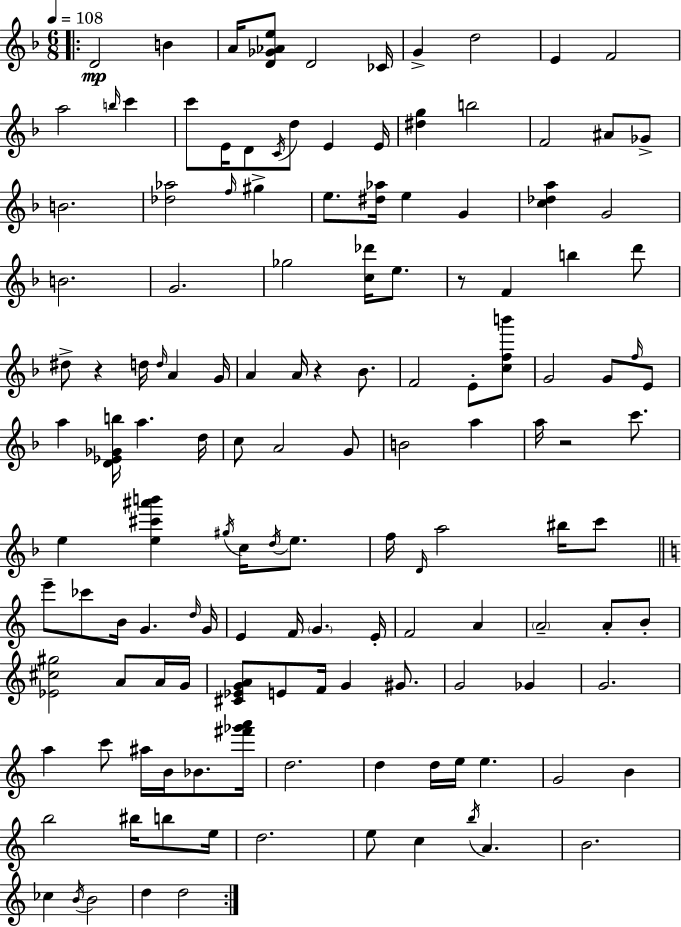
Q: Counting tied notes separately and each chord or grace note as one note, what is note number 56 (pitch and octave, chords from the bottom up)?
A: G4